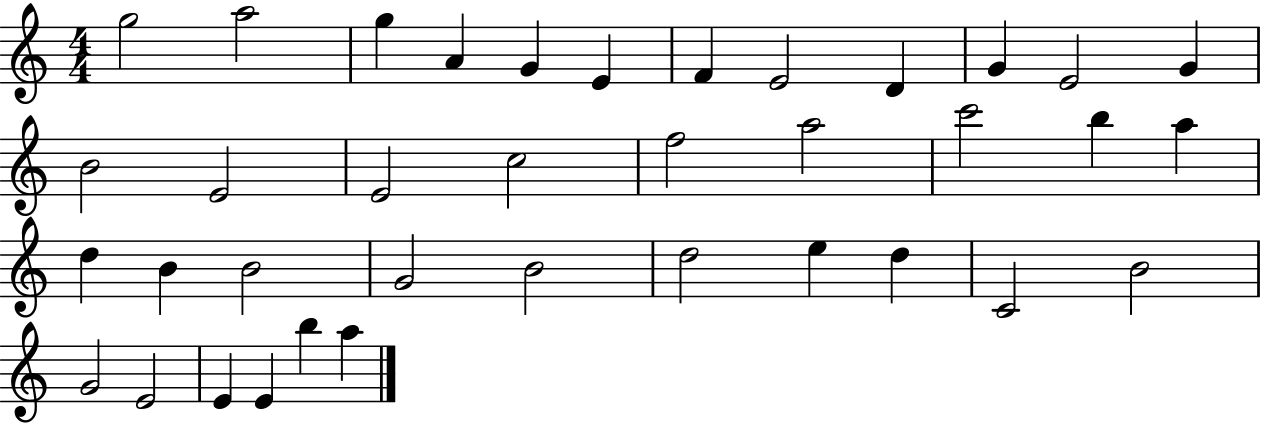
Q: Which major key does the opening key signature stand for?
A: C major